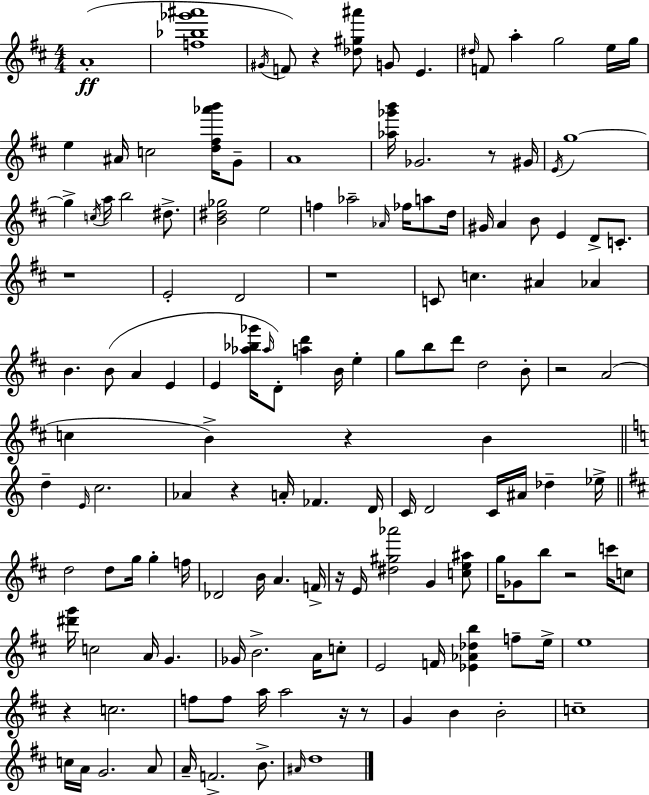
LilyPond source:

{
  \clef treble
  \numericTimeSignature
  \time 4/4
  \key d \major
  a'1-.(\ff | <f'' bes'' ges''' ais'''>1 | \acciaccatura { gis'16 } f'8) r4 <des'' gis'' ais'''>8 g'8 e'4. | \grace { dis''16 } f'8 a''4-. g''2 e''16 g''16 | \break e''4 ais'16 c''2 <d'' fis'' aes''' b'''>16 g'8-- | a'1 | <aes'' ges''' b'''>16 ges'2. r8 gis'16 | \acciaccatura { e'16 } g''1~ | \break g''4-> \acciaccatura { c''16 } a''16 b''2 dis''8.-> | <b' dis'' ges''>2 e''2 | f''4 aes''2-- \grace { aes'16 } fes''16 a''8 d''16 | gis'16 a'4 b'8 e'4 d'8-> c'8.-. | \break r1 | e'2-. d'2 | r1 | c'8 c''4. ais'4 aes'4 | \break b'4. b'8( a'4 e'4 | e'4 <aes'' bes'' ges'''>16 \grace { aes''16 }) d'8-. <a'' d'''>4 b'16 e''4-. | g''8 b''8 d'''8 d''2 b'8-. | r2 a'2( | \break c''4 b'4->) r4 b'4 | \bar "||" \break \key a \minor d''4-- \grace { e'16 } c''2. | aes'4 r4 a'16-. fes'4. d'16 | c'16 d'2 c'16 ais'16 des''4-- ees''16-> | \bar "||" \break \key b \minor d''2 d''8 g''16 g''4-. f''16 | des'2 b'16 a'4. f'16-> | r16 e'16 <dis'' gis'' aes'''>2 g'4 <c'' e'' ais''>8 | g''16 ges'8 b''8 r2 c'''16 c''8 | \break <dis''' g'''>16 c''2 a'16 g'4. | ges'16 b'2.-> a'16 c''8-. | e'2 f'16 <ees' aes' des'' b''>4 f''8-- e''16-> | e''1 | \break r4 c''2. | f''8 f''8 a''16 a''2 r16 r8 | g'4 b'4 b'2-. | c''1-- | \break c''16 a'16 g'2. a'8 | a'16-- f'2.-> b'8.-> | \grace { ais'16 } d''1 | \bar "|."
}